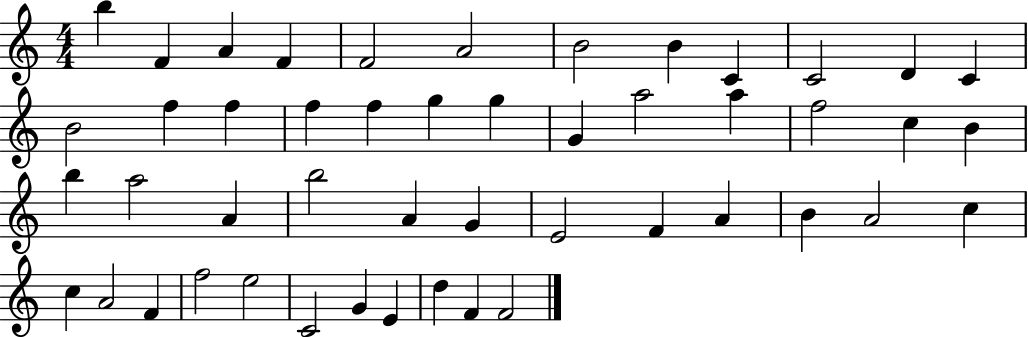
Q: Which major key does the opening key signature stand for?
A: C major